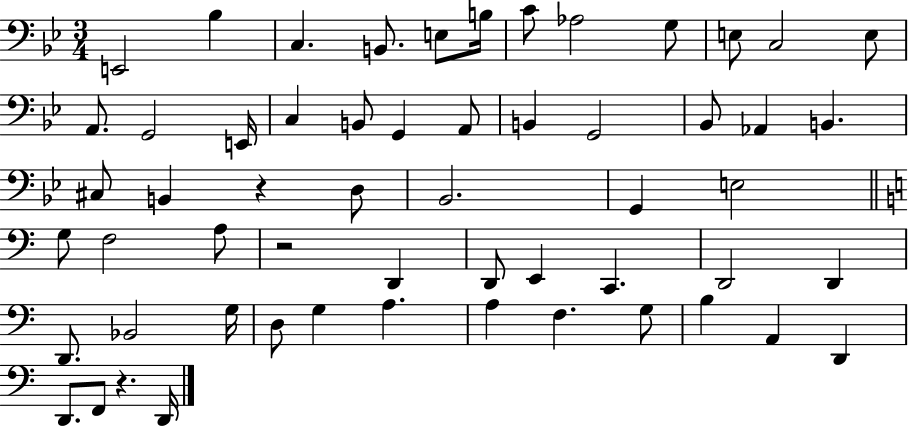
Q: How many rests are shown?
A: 3